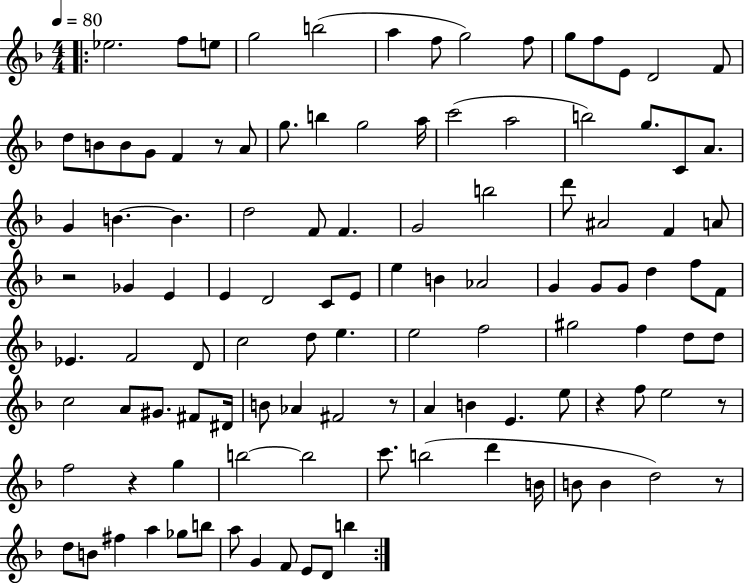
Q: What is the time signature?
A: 4/4